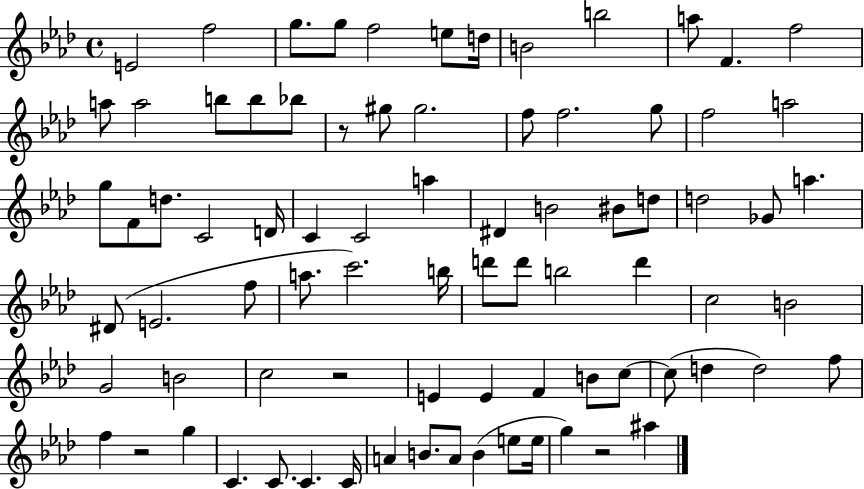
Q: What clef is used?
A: treble